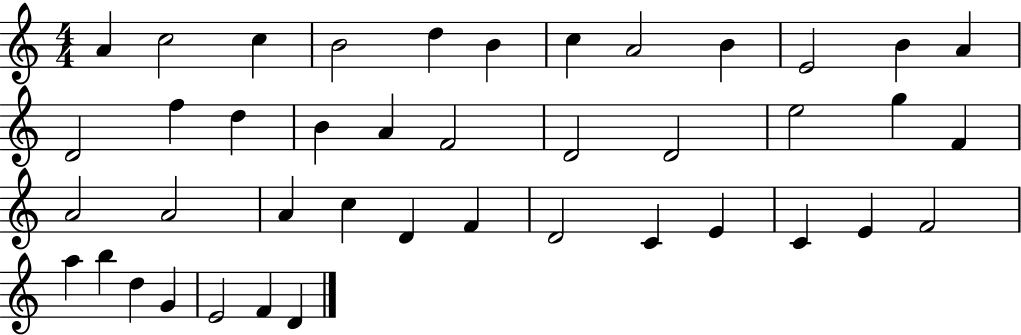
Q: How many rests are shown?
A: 0